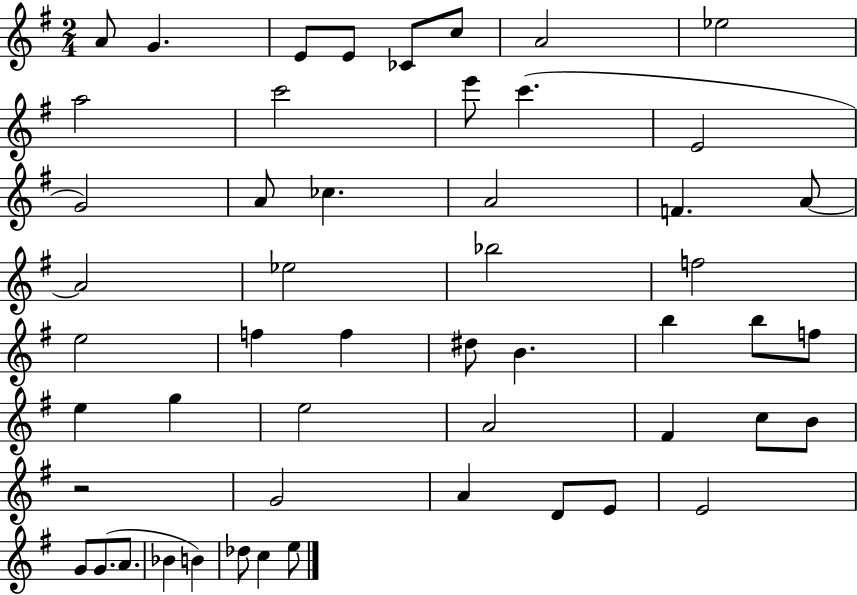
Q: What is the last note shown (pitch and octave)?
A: E5